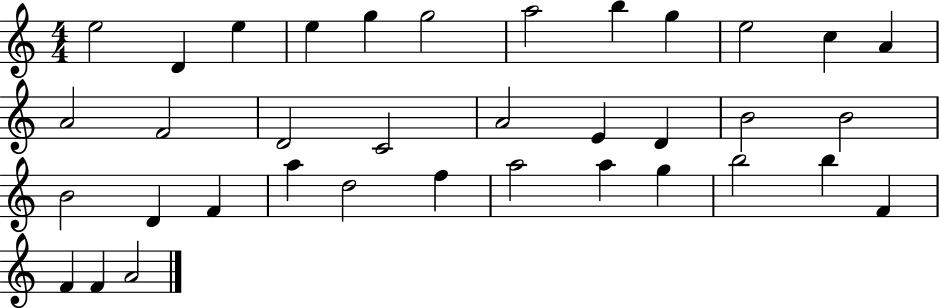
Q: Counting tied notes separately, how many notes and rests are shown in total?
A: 36